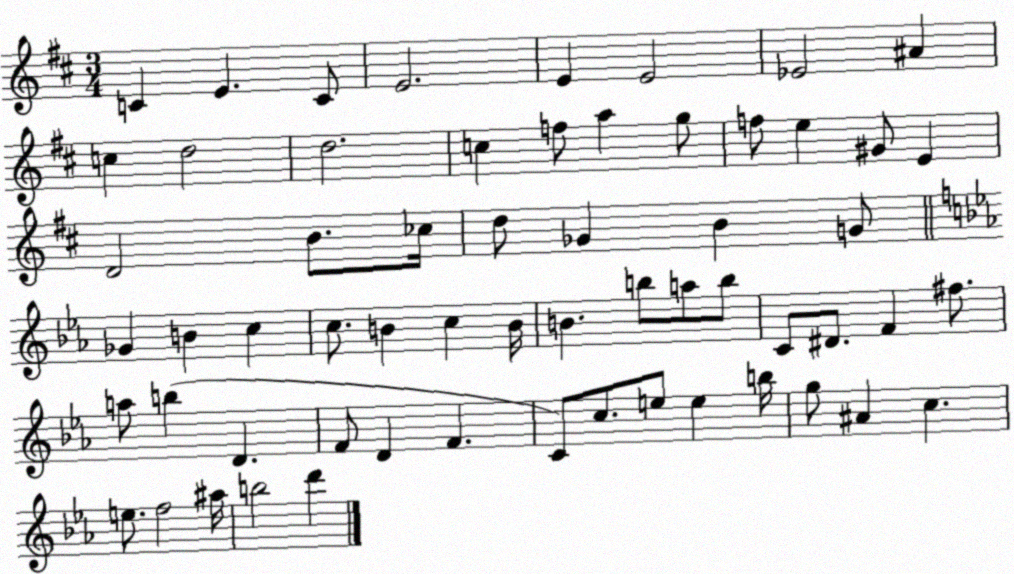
X:1
T:
M:3/4
L:1/8
K:D
=C2 E3 =C | E6 | E2 E4 | _E4 ^A2 |
=c2 d4 | d6 | =c2 =f a2 g | =f e2 ^G E2 |
D4 B3/2 _c/2 | d _G2 B2 =G ||
K:Eb
_G2 =B2 c2 | c3/2 =B2 c2 =B/2 | =B3 =b =a =b | C ^D3/2 F2 ^f3/2 |
=a (=b2 D3 | F D2 F3 | C) c3/2 =e =e2 =b/2 | g ^A2 c3 |
=e3/2 f4 ^a/2 | =b4 d'2 |]